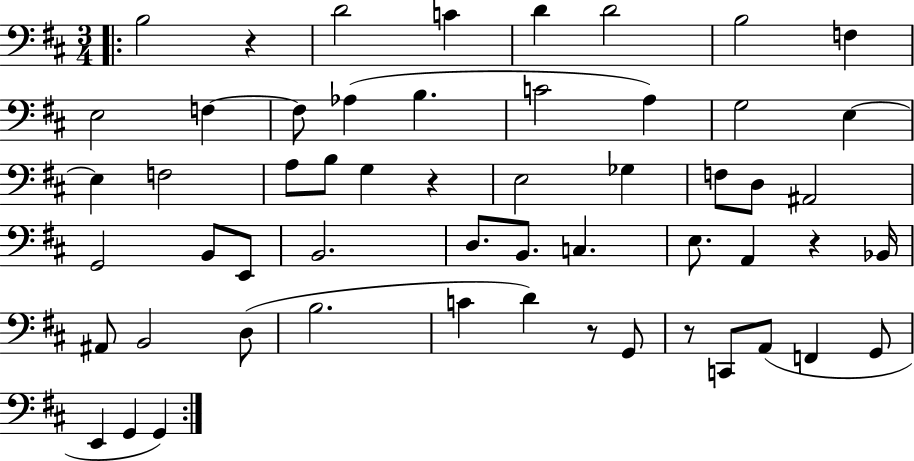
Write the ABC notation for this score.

X:1
T:
M:3/4
L:1/8
K:D clef=bass
|: B,4 z2 | D4 =C2 | D2 D4 | B,4 =F,2 |
E,4 =F,2- | =F, (_A,2 B,3 | =C4 A,2) | G,4 E,2- |
E,2 =F,4 | A, B, G,2 z2 | E,4 _G,2 | =F, D, ^A,,4 |
G,,4 B,, E,, | B,,6 | D,3/2 B,,3/2 =C,3 | E,3/2 A,,2 z2 _B,,/2 |
^A,, B,,4 (D, | B,6 | =C2 D2) z G,, | z =C,, (A,, =F,,2 G,, |
E,,2 G,,2 G,,2) :|